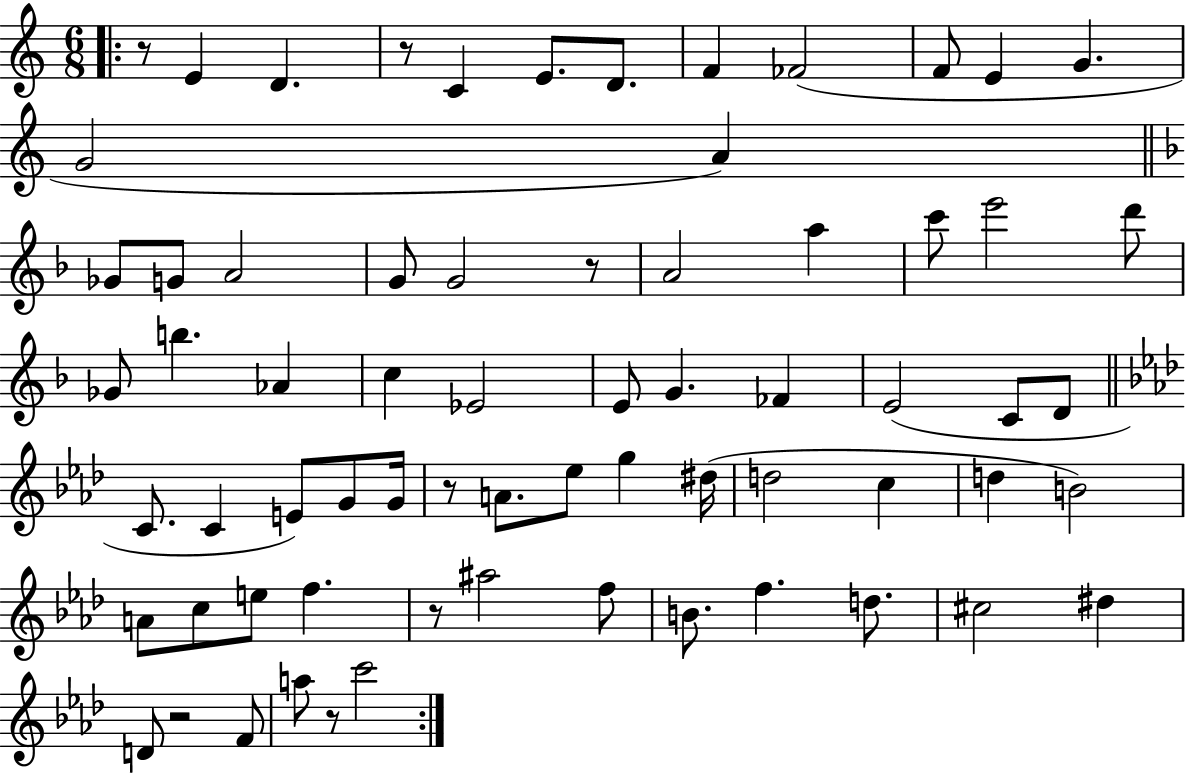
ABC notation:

X:1
T:
M:6/8
L:1/8
K:C
|: z E2 D3 | z C2 E3/2 D3/2 | F2 (_F4 | F E2 G3 |
G4 A2) ||
K:F
_G =G A4 | G G4 z | A4 a2 | c' e'4 d' |
_G =b3 _A2 | c2 _E4 | E G3 _F2 | (E4 C D ||
K:Fm
C3/2 C2 =E) G G/2 | z =A3/2 e g2 (^d/2 | =d4 c2 | =d2 =B4) |
=A c =e f3 | z ^a4 f | =B3/2 f3 =d3/2 | ^c4 ^d2 |
=D z4 F | =a z c'4 :|